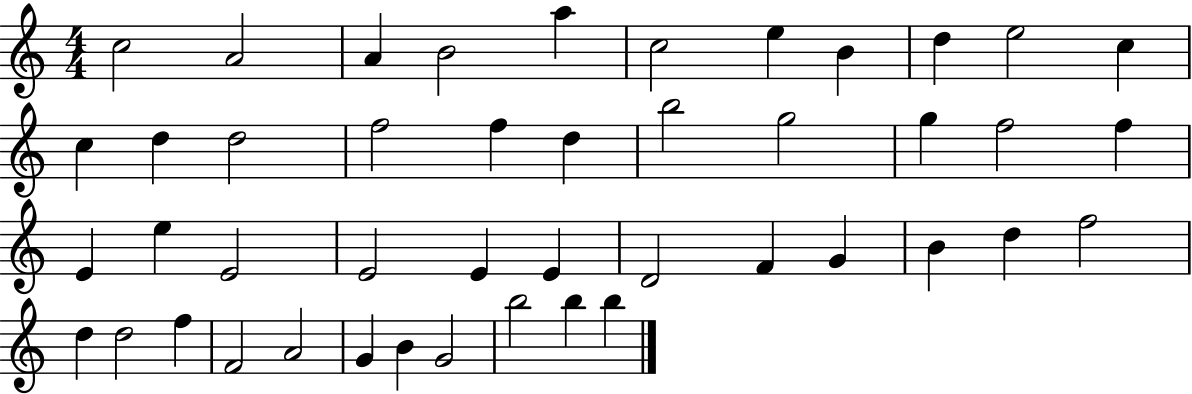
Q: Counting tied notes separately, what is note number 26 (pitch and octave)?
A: E4